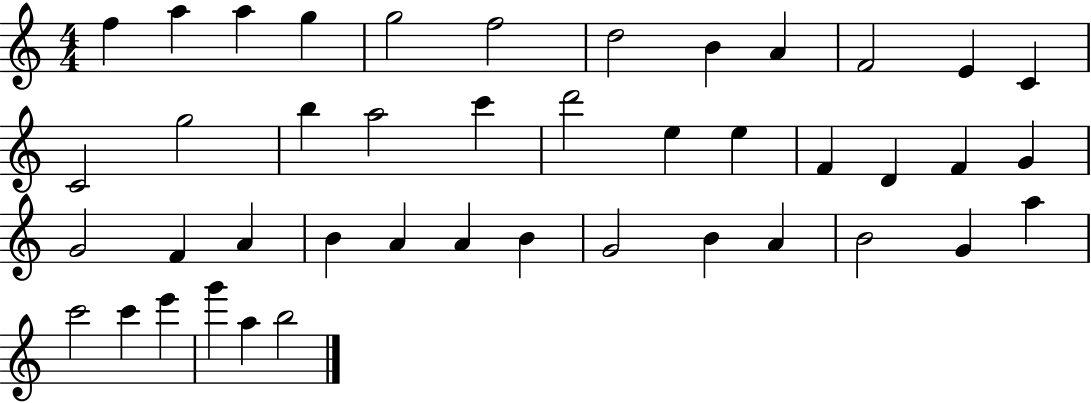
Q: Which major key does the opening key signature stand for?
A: C major